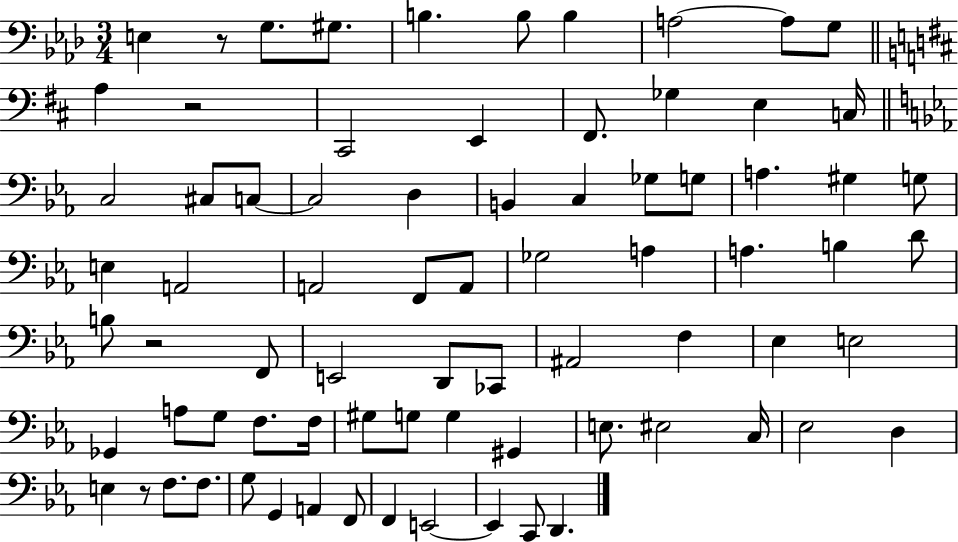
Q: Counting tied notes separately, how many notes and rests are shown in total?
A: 77